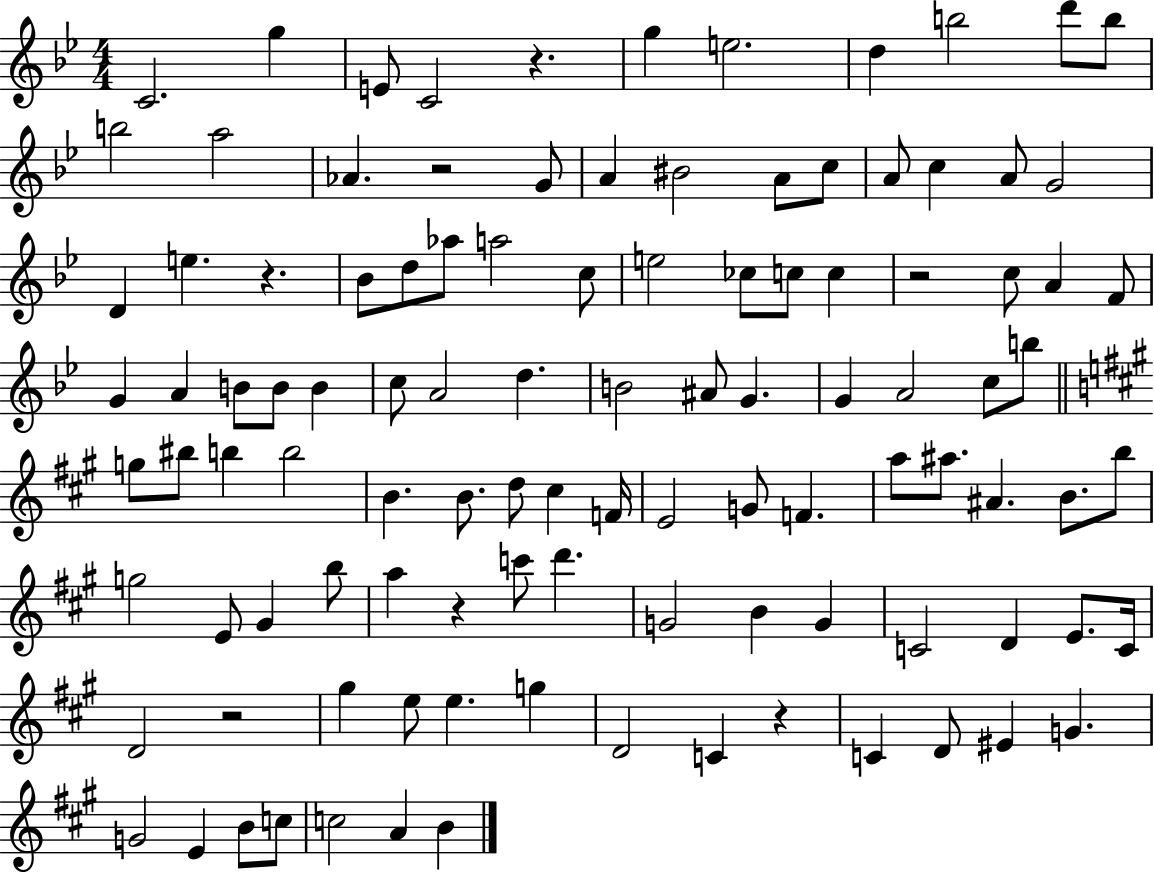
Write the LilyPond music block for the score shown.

{
  \clef treble
  \numericTimeSignature
  \time 4/4
  \key bes \major
  c'2. g''4 | e'8 c'2 r4. | g''4 e''2. | d''4 b''2 d'''8 b''8 | \break b''2 a''2 | aes'4. r2 g'8 | a'4 bis'2 a'8 c''8 | a'8 c''4 a'8 g'2 | \break d'4 e''4. r4. | bes'8 d''8 aes''8 a''2 c''8 | e''2 ces''8 c''8 c''4 | r2 c''8 a'4 f'8 | \break g'4 a'4 b'8 b'8 b'4 | c''8 a'2 d''4. | b'2 ais'8 g'4. | g'4 a'2 c''8 b''8 | \break \bar "||" \break \key a \major g''8 bis''8 b''4 b''2 | b'4. b'8. d''8 cis''4 f'16 | e'2 g'8 f'4. | a''8 ais''8. ais'4. b'8. b''8 | \break g''2 e'8 gis'4 b''8 | a''4 r4 c'''8 d'''4. | g'2 b'4 g'4 | c'2 d'4 e'8. c'16 | \break d'2 r2 | gis''4 e''8 e''4. g''4 | d'2 c'4 r4 | c'4 d'8 eis'4 g'4. | \break g'2 e'4 b'8 c''8 | c''2 a'4 b'4 | \bar "|."
}